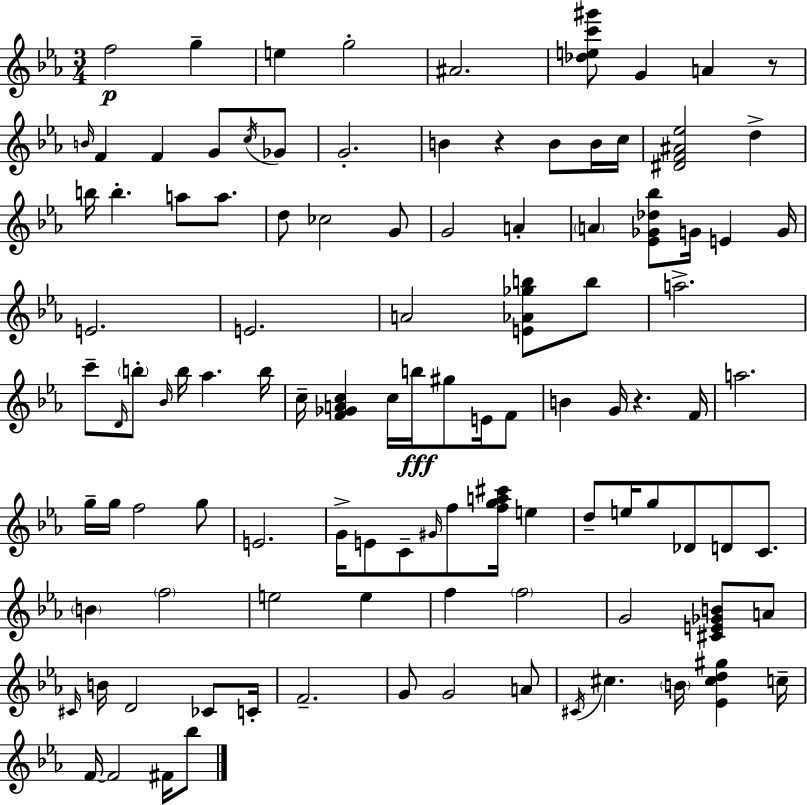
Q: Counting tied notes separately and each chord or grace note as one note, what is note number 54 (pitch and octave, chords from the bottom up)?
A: E4